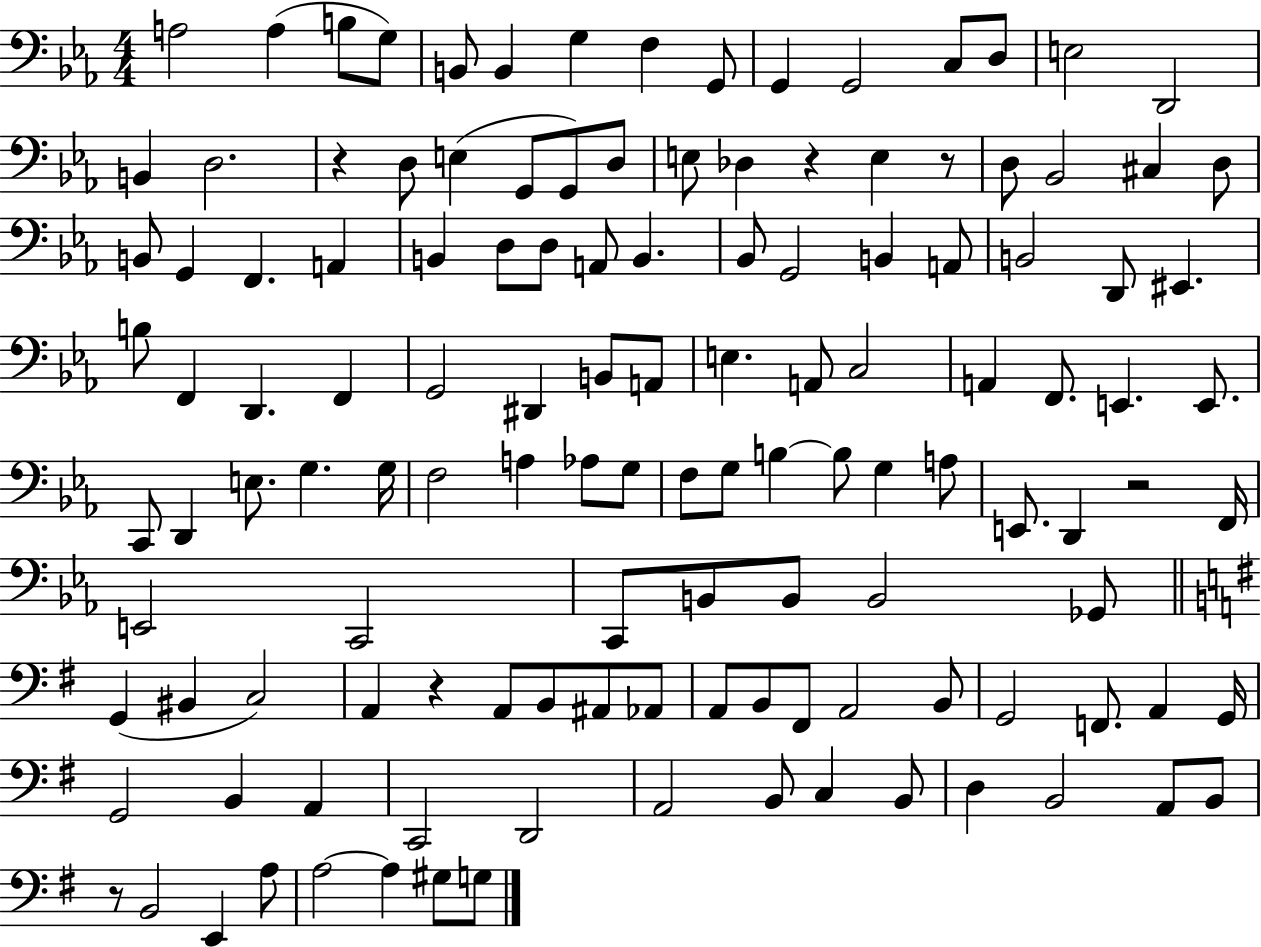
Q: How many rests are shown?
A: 6